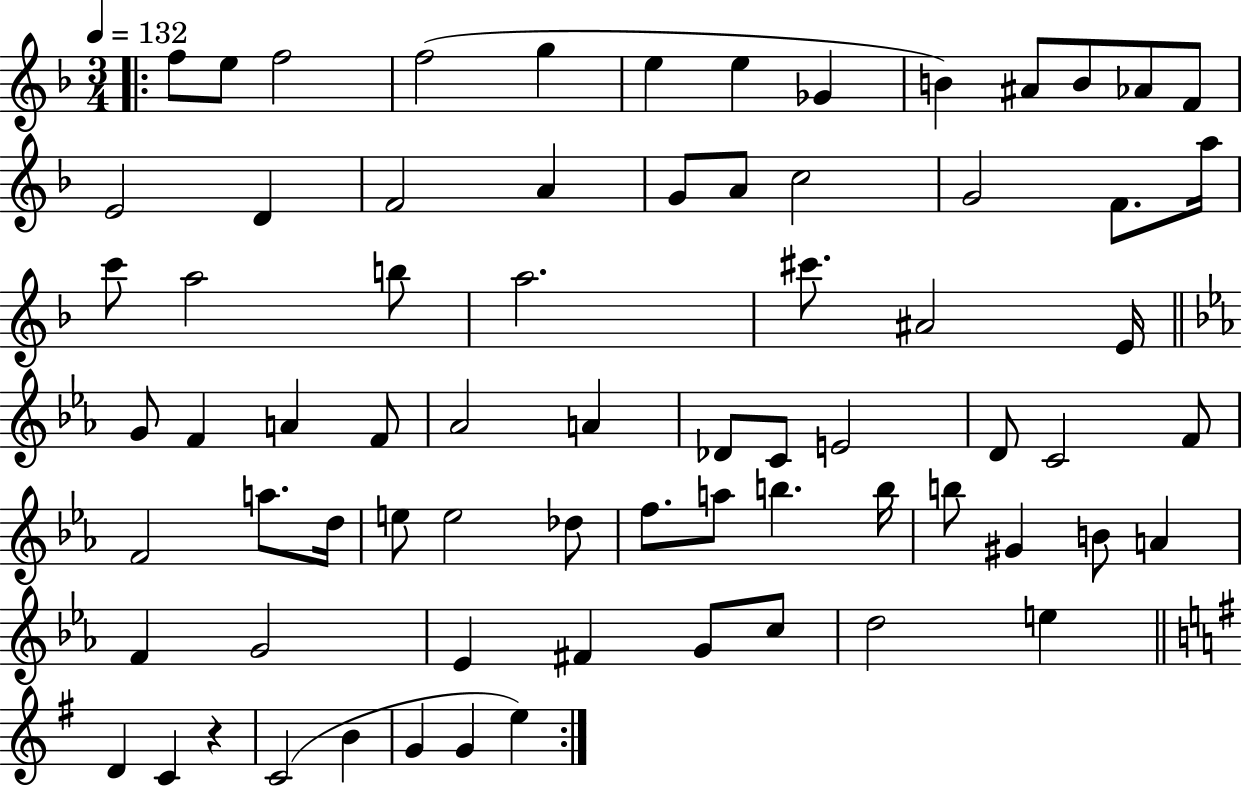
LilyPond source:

{
  \clef treble
  \numericTimeSignature
  \time 3/4
  \key f \major
  \tempo 4 = 132
  \repeat volta 2 { \bar ".|:" f''8 e''8 f''2 | f''2( g''4 | e''4 e''4 ges'4 | b'4) ais'8 b'8 aes'8 f'8 | \break e'2 d'4 | f'2 a'4 | g'8 a'8 c''2 | g'2 f'8. a''16 | \break c'''8 a''2 b''8 | a''2. | cis'''8. ais'2 e'16 | \bar "||" \break \key c \minor g'8 f'4 a'4 f'8 | aes'2 a'4 | des'8 c'8 e'2 | d'8 c'2 f'8 | \break f'2 a''8. d''16 | e''8 e''2 des''8 | f''8. a''8 b''4. b''16 | b''8 gis'4 b'8 a'4 | \break f'4 g'2 | ees'4 fis'4 g'8 c''8 | d''2 e''4 | \bar "||" \break \key g \major d'4 c'4 r4 | c'2( b'4 | g'4 g'4 e''4) | }
}